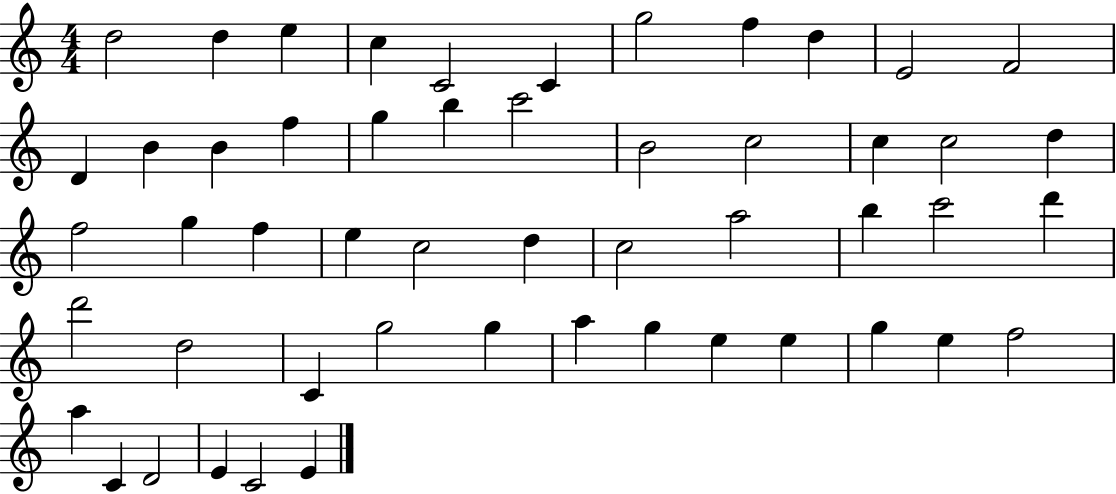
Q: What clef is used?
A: treble